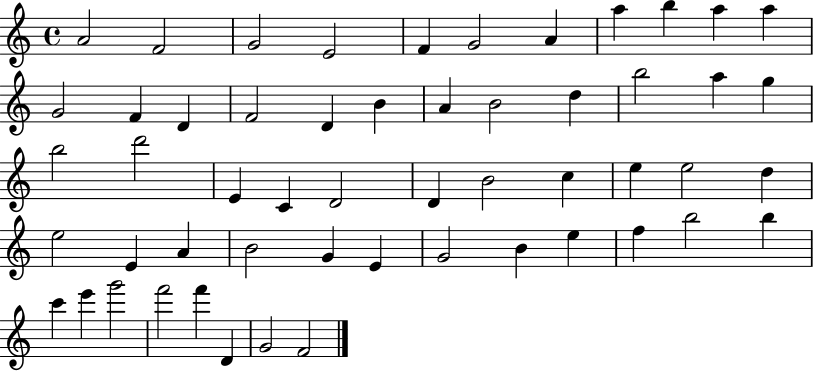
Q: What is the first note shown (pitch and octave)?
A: A4